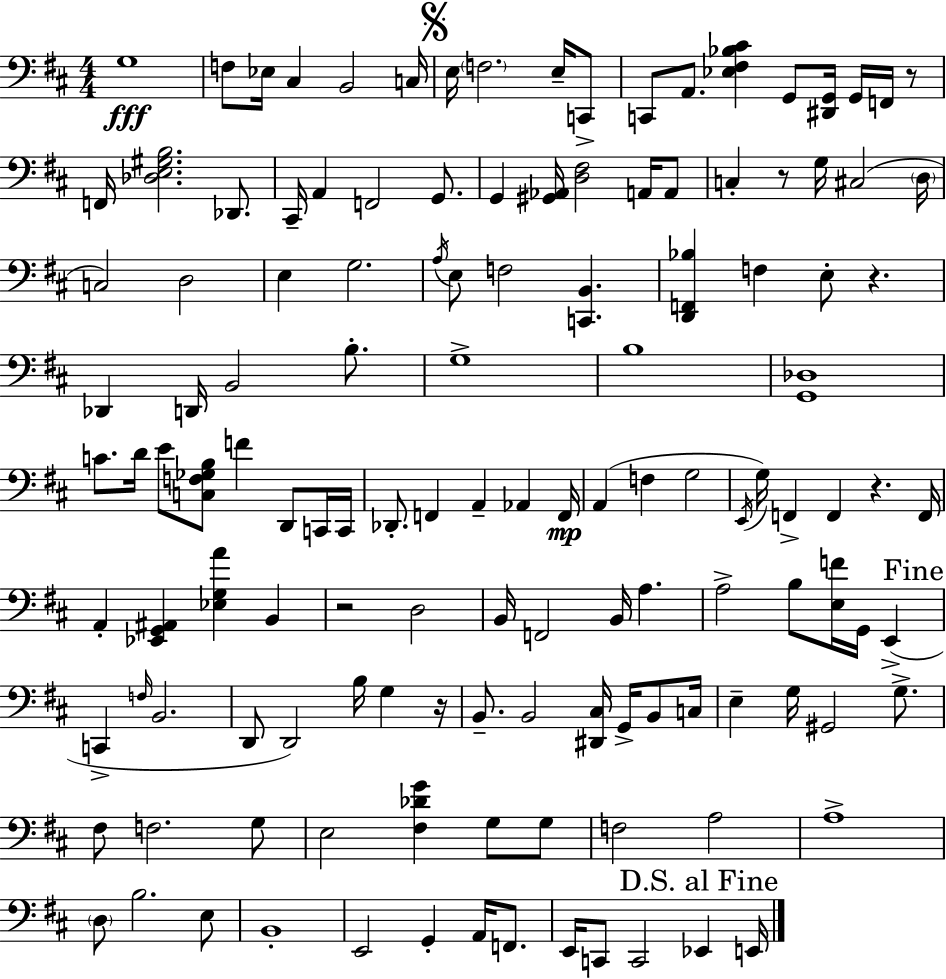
X:1
T:
M:4/4
L:1/8
K:D clef=bass
!fff!G,8 | =F, _E,/2 C,2 B,,4 =C,/2 !segno!| E,/2 =F,6 !tenuto!E,/2 !accent!=C,, | =C,, A,,3/2 [_E,F,_B,^C]2 G,, [^D,,G,,]/2 G,,/2 =F,,/2 z |
=F,,/2 [_D,E,^G,B,]6 _D,,3/2 | !tenuto!C,,/2 A,,2 =F,,4 G,,3/2 | G,,2 [^G,,_A,,]/2 [D,F,]4 =A,,/2 =A,, | .=C,2 z G,/2 (^C,4 D,/2 |
=C,4) D,4 | E,2 G,6 | {/A,/2} E, =F,4 [=C,,B,,]3 | [D,,=F,,_B,]2 =F,2 .E, z3 |
_D,,2 =D,,/2 B,,4 .B,3/2 | !accent!G,8 | B,8 | [G,,_D,]8 |
=C3/2 D/2 E [=C,=F,_G,B,] =F2 D,, =C,,/2 =C,,/2 | ._D,,3/2 =F,,2 !tenuto!A,,2 _A,,2 !mp!=F,,/2 | (A,,2 =F,2 G,4 | {/E,,/2} G,/2) !accent!=F,,2 =F,,2 z3 =F,,/2 |
.A,,2 [_E,,G,,^A,,]2 [_E,G,=A]2 B,,2 | z4 D,4 | B,,/2 =F,,4 B,,/2 A,3 | !accent!A,4 B, [E,=F]/2 G,,/2 (!accent!E,,2 "^Fine"|
!accent!=C,,2 {=F,/2} B,,6 | D,, D,,4) B,/2 G,2 z/2 | !tenuto!B,,3/2 B,,4 [^D,,C,]/2 !accent!G,,/2 B,, =C,/2 | !tenuto!E,2 G,/2 ^G,,4 !accent!=G,3/2 |
F, =F,6 G, | E,4 [F,_DG]2 G, G, | =F,4 A,4 | !accent!A,8 |
D, B,6 E, | .B,,8 | E,,4 .G,,2 A,,/2 =F,,3/2 | E,,/2 =C,, =C,,4 _E,,2 =E,,/2 "^D.S. al Fine"|]